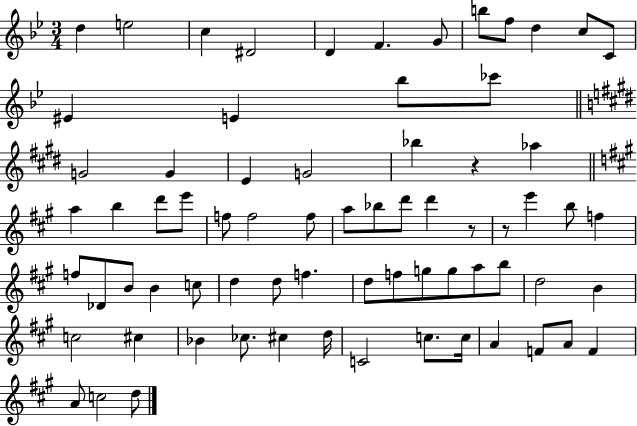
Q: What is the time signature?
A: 3/4